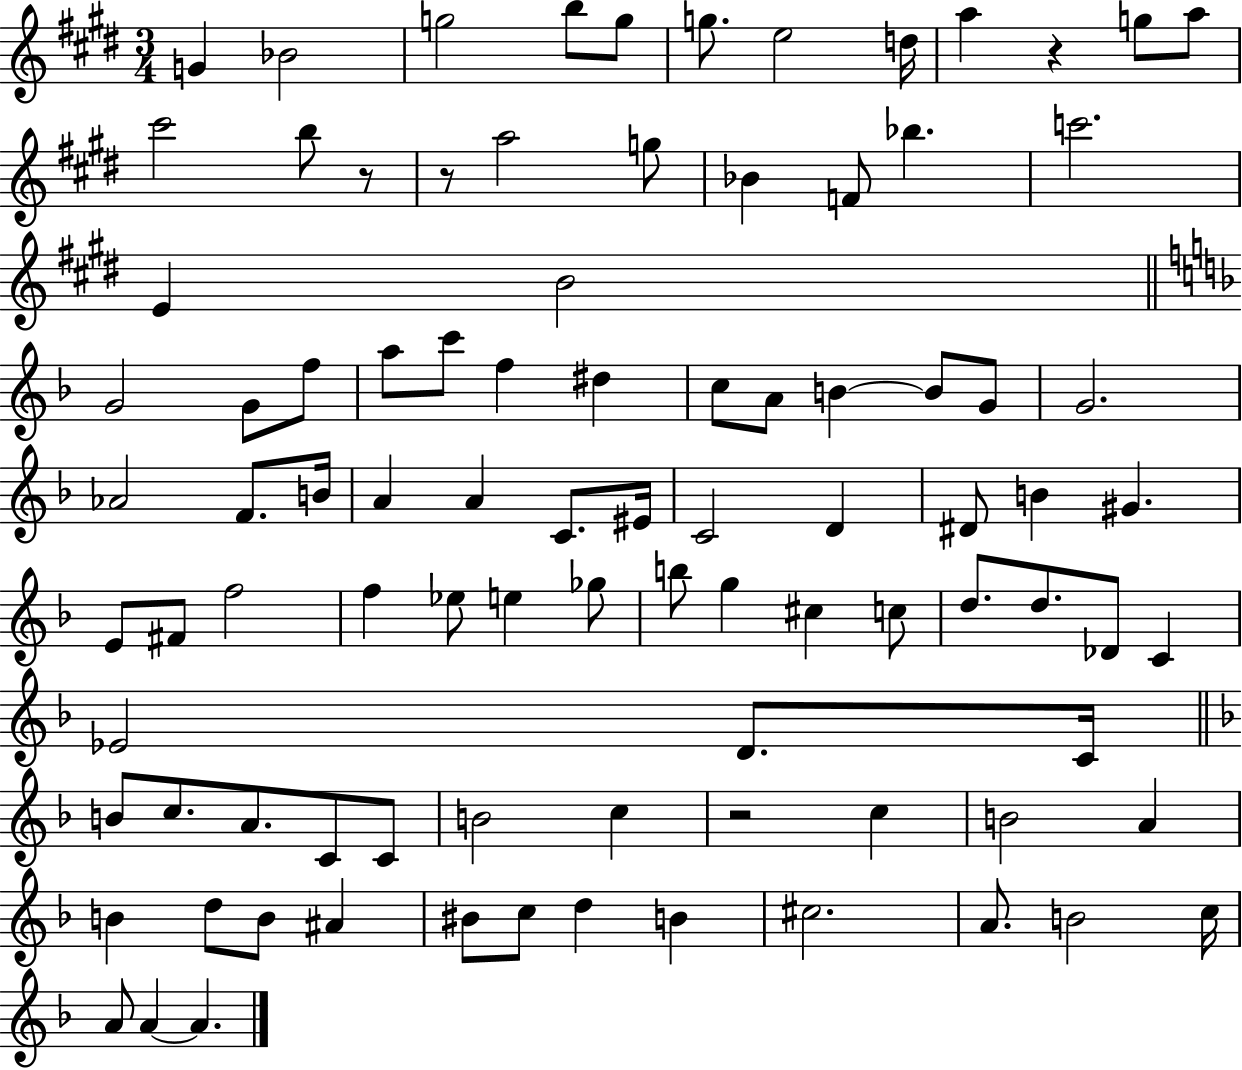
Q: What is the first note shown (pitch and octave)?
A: G4